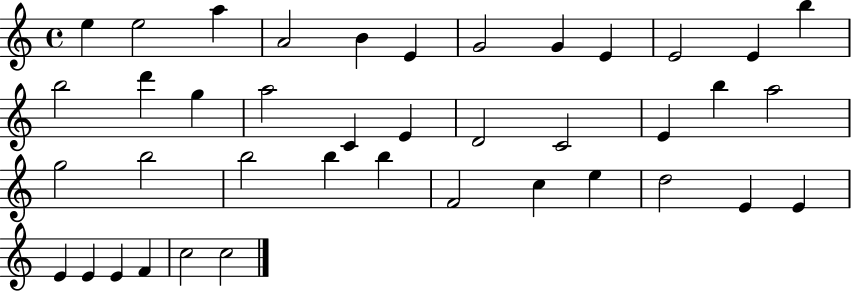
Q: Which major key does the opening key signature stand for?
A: C major